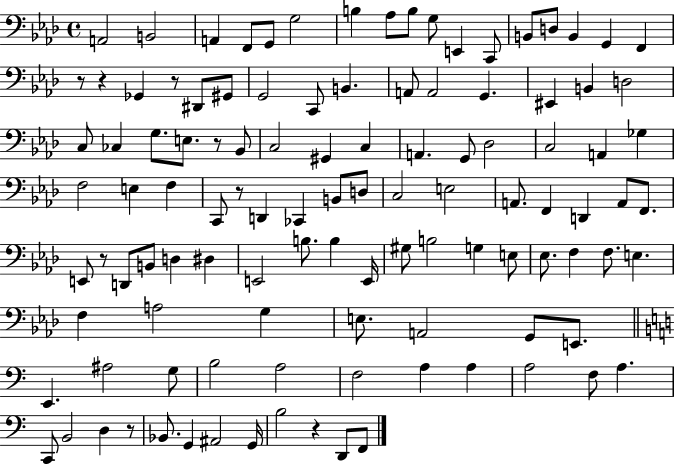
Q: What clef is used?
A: bass